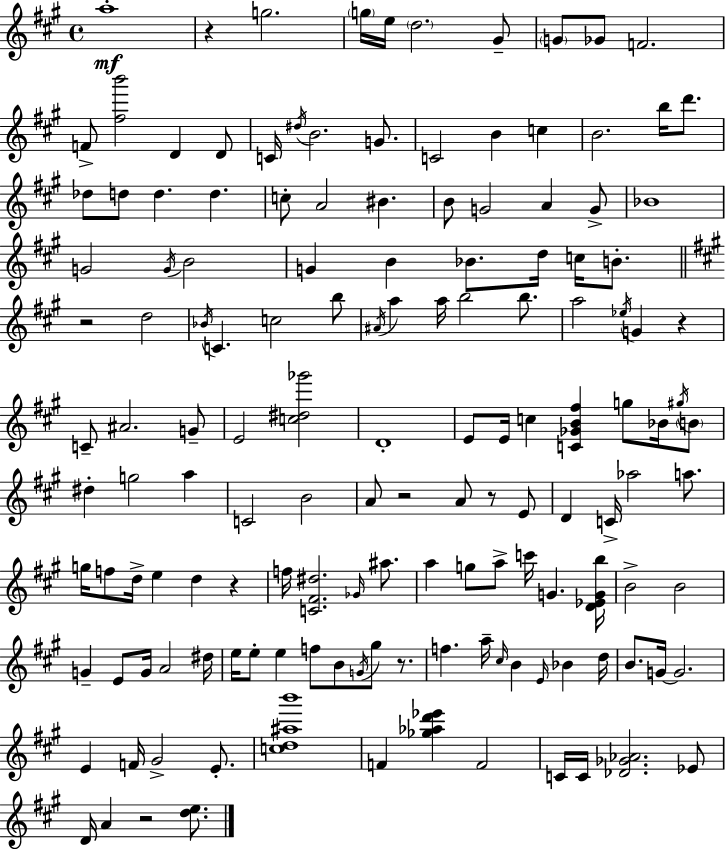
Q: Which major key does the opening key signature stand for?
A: A major